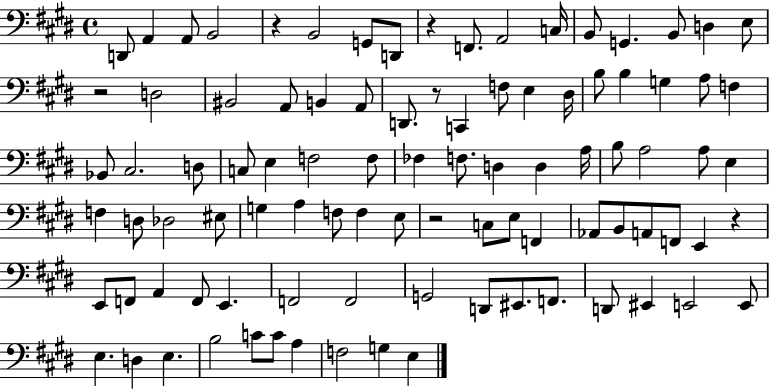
X:1
T:
M:C
L:1/8
K:E clef=bass
=D,, A,,2 A,, B,,4 | z2 B,,4 =G,, =D,, | z2 =F,,3/2 A,,4 =C,/2 | B,, =G,,3 B,, =D,2 E, |
z4 =D,4 | ^B,,4 A,, =B,,2 A,, | =D,,3/2 z =C,,2 =F, E,2 ^D,/2 | B, B,2 =G,2 A, =F,2 |
_B,, C,6 =D, | =C, E,2 =F,4 =F, | _F,2 =F,3/2 =D,2 =D,2 A,/2 | B, A,4 A, E,2 |
=F,2 =D, _D,4 ^E, | =G,2 A,2 =F, =F,2 E, | z4 =C, E, =F,,2 | _A,, B,, =A,, =F,, E,,2 z2 |
E,, =F,, A,,2 =F,, E,,3 | =F,,4 =F,,4 | =G,,4 =D,, ^E,,3/2 =F,,3/2 | =D,, ^E,,2 =E,,4 =E,, |
E,3 =D,2 E,3 | B,4 =C =C A,2 | =F,4 =G,2 E,2 |]